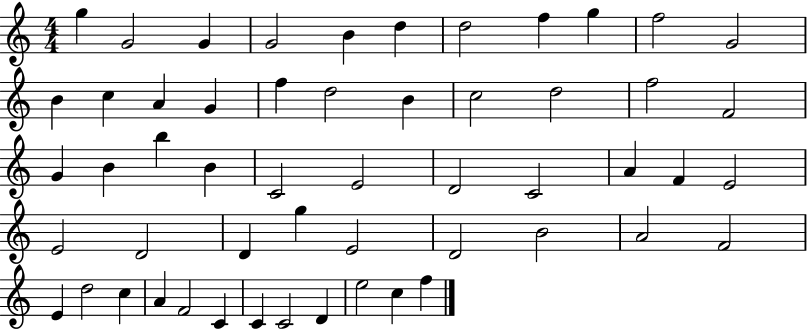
{
  \clef treble
  \numericTimeSignature
  \time 4/4
  \key c \major
  g''4 g'2 g'4 | g'2 b'4 d''4 | d''2 f''4 g''4 | f''2 g'2 | \break b'4 c''4 a'4 g'4 | f''4 d''2 b'4 | c''2 d''2 | f''2 f'2 | \break g'4 b'4 b''4 b'4 | c'2 e'2 | d'2 c'2 | a'4 f'4 e'2 | \break e'2 d'2 | d'4 g''4 e'2 | d'2 b'2 | a'2 f'2 | \break e'4 d''2 c''4 | a'4 f'2 c'4 | c'4 c'2 d'4 | e''2 c''4 f''4 | \break \bar "|."
}